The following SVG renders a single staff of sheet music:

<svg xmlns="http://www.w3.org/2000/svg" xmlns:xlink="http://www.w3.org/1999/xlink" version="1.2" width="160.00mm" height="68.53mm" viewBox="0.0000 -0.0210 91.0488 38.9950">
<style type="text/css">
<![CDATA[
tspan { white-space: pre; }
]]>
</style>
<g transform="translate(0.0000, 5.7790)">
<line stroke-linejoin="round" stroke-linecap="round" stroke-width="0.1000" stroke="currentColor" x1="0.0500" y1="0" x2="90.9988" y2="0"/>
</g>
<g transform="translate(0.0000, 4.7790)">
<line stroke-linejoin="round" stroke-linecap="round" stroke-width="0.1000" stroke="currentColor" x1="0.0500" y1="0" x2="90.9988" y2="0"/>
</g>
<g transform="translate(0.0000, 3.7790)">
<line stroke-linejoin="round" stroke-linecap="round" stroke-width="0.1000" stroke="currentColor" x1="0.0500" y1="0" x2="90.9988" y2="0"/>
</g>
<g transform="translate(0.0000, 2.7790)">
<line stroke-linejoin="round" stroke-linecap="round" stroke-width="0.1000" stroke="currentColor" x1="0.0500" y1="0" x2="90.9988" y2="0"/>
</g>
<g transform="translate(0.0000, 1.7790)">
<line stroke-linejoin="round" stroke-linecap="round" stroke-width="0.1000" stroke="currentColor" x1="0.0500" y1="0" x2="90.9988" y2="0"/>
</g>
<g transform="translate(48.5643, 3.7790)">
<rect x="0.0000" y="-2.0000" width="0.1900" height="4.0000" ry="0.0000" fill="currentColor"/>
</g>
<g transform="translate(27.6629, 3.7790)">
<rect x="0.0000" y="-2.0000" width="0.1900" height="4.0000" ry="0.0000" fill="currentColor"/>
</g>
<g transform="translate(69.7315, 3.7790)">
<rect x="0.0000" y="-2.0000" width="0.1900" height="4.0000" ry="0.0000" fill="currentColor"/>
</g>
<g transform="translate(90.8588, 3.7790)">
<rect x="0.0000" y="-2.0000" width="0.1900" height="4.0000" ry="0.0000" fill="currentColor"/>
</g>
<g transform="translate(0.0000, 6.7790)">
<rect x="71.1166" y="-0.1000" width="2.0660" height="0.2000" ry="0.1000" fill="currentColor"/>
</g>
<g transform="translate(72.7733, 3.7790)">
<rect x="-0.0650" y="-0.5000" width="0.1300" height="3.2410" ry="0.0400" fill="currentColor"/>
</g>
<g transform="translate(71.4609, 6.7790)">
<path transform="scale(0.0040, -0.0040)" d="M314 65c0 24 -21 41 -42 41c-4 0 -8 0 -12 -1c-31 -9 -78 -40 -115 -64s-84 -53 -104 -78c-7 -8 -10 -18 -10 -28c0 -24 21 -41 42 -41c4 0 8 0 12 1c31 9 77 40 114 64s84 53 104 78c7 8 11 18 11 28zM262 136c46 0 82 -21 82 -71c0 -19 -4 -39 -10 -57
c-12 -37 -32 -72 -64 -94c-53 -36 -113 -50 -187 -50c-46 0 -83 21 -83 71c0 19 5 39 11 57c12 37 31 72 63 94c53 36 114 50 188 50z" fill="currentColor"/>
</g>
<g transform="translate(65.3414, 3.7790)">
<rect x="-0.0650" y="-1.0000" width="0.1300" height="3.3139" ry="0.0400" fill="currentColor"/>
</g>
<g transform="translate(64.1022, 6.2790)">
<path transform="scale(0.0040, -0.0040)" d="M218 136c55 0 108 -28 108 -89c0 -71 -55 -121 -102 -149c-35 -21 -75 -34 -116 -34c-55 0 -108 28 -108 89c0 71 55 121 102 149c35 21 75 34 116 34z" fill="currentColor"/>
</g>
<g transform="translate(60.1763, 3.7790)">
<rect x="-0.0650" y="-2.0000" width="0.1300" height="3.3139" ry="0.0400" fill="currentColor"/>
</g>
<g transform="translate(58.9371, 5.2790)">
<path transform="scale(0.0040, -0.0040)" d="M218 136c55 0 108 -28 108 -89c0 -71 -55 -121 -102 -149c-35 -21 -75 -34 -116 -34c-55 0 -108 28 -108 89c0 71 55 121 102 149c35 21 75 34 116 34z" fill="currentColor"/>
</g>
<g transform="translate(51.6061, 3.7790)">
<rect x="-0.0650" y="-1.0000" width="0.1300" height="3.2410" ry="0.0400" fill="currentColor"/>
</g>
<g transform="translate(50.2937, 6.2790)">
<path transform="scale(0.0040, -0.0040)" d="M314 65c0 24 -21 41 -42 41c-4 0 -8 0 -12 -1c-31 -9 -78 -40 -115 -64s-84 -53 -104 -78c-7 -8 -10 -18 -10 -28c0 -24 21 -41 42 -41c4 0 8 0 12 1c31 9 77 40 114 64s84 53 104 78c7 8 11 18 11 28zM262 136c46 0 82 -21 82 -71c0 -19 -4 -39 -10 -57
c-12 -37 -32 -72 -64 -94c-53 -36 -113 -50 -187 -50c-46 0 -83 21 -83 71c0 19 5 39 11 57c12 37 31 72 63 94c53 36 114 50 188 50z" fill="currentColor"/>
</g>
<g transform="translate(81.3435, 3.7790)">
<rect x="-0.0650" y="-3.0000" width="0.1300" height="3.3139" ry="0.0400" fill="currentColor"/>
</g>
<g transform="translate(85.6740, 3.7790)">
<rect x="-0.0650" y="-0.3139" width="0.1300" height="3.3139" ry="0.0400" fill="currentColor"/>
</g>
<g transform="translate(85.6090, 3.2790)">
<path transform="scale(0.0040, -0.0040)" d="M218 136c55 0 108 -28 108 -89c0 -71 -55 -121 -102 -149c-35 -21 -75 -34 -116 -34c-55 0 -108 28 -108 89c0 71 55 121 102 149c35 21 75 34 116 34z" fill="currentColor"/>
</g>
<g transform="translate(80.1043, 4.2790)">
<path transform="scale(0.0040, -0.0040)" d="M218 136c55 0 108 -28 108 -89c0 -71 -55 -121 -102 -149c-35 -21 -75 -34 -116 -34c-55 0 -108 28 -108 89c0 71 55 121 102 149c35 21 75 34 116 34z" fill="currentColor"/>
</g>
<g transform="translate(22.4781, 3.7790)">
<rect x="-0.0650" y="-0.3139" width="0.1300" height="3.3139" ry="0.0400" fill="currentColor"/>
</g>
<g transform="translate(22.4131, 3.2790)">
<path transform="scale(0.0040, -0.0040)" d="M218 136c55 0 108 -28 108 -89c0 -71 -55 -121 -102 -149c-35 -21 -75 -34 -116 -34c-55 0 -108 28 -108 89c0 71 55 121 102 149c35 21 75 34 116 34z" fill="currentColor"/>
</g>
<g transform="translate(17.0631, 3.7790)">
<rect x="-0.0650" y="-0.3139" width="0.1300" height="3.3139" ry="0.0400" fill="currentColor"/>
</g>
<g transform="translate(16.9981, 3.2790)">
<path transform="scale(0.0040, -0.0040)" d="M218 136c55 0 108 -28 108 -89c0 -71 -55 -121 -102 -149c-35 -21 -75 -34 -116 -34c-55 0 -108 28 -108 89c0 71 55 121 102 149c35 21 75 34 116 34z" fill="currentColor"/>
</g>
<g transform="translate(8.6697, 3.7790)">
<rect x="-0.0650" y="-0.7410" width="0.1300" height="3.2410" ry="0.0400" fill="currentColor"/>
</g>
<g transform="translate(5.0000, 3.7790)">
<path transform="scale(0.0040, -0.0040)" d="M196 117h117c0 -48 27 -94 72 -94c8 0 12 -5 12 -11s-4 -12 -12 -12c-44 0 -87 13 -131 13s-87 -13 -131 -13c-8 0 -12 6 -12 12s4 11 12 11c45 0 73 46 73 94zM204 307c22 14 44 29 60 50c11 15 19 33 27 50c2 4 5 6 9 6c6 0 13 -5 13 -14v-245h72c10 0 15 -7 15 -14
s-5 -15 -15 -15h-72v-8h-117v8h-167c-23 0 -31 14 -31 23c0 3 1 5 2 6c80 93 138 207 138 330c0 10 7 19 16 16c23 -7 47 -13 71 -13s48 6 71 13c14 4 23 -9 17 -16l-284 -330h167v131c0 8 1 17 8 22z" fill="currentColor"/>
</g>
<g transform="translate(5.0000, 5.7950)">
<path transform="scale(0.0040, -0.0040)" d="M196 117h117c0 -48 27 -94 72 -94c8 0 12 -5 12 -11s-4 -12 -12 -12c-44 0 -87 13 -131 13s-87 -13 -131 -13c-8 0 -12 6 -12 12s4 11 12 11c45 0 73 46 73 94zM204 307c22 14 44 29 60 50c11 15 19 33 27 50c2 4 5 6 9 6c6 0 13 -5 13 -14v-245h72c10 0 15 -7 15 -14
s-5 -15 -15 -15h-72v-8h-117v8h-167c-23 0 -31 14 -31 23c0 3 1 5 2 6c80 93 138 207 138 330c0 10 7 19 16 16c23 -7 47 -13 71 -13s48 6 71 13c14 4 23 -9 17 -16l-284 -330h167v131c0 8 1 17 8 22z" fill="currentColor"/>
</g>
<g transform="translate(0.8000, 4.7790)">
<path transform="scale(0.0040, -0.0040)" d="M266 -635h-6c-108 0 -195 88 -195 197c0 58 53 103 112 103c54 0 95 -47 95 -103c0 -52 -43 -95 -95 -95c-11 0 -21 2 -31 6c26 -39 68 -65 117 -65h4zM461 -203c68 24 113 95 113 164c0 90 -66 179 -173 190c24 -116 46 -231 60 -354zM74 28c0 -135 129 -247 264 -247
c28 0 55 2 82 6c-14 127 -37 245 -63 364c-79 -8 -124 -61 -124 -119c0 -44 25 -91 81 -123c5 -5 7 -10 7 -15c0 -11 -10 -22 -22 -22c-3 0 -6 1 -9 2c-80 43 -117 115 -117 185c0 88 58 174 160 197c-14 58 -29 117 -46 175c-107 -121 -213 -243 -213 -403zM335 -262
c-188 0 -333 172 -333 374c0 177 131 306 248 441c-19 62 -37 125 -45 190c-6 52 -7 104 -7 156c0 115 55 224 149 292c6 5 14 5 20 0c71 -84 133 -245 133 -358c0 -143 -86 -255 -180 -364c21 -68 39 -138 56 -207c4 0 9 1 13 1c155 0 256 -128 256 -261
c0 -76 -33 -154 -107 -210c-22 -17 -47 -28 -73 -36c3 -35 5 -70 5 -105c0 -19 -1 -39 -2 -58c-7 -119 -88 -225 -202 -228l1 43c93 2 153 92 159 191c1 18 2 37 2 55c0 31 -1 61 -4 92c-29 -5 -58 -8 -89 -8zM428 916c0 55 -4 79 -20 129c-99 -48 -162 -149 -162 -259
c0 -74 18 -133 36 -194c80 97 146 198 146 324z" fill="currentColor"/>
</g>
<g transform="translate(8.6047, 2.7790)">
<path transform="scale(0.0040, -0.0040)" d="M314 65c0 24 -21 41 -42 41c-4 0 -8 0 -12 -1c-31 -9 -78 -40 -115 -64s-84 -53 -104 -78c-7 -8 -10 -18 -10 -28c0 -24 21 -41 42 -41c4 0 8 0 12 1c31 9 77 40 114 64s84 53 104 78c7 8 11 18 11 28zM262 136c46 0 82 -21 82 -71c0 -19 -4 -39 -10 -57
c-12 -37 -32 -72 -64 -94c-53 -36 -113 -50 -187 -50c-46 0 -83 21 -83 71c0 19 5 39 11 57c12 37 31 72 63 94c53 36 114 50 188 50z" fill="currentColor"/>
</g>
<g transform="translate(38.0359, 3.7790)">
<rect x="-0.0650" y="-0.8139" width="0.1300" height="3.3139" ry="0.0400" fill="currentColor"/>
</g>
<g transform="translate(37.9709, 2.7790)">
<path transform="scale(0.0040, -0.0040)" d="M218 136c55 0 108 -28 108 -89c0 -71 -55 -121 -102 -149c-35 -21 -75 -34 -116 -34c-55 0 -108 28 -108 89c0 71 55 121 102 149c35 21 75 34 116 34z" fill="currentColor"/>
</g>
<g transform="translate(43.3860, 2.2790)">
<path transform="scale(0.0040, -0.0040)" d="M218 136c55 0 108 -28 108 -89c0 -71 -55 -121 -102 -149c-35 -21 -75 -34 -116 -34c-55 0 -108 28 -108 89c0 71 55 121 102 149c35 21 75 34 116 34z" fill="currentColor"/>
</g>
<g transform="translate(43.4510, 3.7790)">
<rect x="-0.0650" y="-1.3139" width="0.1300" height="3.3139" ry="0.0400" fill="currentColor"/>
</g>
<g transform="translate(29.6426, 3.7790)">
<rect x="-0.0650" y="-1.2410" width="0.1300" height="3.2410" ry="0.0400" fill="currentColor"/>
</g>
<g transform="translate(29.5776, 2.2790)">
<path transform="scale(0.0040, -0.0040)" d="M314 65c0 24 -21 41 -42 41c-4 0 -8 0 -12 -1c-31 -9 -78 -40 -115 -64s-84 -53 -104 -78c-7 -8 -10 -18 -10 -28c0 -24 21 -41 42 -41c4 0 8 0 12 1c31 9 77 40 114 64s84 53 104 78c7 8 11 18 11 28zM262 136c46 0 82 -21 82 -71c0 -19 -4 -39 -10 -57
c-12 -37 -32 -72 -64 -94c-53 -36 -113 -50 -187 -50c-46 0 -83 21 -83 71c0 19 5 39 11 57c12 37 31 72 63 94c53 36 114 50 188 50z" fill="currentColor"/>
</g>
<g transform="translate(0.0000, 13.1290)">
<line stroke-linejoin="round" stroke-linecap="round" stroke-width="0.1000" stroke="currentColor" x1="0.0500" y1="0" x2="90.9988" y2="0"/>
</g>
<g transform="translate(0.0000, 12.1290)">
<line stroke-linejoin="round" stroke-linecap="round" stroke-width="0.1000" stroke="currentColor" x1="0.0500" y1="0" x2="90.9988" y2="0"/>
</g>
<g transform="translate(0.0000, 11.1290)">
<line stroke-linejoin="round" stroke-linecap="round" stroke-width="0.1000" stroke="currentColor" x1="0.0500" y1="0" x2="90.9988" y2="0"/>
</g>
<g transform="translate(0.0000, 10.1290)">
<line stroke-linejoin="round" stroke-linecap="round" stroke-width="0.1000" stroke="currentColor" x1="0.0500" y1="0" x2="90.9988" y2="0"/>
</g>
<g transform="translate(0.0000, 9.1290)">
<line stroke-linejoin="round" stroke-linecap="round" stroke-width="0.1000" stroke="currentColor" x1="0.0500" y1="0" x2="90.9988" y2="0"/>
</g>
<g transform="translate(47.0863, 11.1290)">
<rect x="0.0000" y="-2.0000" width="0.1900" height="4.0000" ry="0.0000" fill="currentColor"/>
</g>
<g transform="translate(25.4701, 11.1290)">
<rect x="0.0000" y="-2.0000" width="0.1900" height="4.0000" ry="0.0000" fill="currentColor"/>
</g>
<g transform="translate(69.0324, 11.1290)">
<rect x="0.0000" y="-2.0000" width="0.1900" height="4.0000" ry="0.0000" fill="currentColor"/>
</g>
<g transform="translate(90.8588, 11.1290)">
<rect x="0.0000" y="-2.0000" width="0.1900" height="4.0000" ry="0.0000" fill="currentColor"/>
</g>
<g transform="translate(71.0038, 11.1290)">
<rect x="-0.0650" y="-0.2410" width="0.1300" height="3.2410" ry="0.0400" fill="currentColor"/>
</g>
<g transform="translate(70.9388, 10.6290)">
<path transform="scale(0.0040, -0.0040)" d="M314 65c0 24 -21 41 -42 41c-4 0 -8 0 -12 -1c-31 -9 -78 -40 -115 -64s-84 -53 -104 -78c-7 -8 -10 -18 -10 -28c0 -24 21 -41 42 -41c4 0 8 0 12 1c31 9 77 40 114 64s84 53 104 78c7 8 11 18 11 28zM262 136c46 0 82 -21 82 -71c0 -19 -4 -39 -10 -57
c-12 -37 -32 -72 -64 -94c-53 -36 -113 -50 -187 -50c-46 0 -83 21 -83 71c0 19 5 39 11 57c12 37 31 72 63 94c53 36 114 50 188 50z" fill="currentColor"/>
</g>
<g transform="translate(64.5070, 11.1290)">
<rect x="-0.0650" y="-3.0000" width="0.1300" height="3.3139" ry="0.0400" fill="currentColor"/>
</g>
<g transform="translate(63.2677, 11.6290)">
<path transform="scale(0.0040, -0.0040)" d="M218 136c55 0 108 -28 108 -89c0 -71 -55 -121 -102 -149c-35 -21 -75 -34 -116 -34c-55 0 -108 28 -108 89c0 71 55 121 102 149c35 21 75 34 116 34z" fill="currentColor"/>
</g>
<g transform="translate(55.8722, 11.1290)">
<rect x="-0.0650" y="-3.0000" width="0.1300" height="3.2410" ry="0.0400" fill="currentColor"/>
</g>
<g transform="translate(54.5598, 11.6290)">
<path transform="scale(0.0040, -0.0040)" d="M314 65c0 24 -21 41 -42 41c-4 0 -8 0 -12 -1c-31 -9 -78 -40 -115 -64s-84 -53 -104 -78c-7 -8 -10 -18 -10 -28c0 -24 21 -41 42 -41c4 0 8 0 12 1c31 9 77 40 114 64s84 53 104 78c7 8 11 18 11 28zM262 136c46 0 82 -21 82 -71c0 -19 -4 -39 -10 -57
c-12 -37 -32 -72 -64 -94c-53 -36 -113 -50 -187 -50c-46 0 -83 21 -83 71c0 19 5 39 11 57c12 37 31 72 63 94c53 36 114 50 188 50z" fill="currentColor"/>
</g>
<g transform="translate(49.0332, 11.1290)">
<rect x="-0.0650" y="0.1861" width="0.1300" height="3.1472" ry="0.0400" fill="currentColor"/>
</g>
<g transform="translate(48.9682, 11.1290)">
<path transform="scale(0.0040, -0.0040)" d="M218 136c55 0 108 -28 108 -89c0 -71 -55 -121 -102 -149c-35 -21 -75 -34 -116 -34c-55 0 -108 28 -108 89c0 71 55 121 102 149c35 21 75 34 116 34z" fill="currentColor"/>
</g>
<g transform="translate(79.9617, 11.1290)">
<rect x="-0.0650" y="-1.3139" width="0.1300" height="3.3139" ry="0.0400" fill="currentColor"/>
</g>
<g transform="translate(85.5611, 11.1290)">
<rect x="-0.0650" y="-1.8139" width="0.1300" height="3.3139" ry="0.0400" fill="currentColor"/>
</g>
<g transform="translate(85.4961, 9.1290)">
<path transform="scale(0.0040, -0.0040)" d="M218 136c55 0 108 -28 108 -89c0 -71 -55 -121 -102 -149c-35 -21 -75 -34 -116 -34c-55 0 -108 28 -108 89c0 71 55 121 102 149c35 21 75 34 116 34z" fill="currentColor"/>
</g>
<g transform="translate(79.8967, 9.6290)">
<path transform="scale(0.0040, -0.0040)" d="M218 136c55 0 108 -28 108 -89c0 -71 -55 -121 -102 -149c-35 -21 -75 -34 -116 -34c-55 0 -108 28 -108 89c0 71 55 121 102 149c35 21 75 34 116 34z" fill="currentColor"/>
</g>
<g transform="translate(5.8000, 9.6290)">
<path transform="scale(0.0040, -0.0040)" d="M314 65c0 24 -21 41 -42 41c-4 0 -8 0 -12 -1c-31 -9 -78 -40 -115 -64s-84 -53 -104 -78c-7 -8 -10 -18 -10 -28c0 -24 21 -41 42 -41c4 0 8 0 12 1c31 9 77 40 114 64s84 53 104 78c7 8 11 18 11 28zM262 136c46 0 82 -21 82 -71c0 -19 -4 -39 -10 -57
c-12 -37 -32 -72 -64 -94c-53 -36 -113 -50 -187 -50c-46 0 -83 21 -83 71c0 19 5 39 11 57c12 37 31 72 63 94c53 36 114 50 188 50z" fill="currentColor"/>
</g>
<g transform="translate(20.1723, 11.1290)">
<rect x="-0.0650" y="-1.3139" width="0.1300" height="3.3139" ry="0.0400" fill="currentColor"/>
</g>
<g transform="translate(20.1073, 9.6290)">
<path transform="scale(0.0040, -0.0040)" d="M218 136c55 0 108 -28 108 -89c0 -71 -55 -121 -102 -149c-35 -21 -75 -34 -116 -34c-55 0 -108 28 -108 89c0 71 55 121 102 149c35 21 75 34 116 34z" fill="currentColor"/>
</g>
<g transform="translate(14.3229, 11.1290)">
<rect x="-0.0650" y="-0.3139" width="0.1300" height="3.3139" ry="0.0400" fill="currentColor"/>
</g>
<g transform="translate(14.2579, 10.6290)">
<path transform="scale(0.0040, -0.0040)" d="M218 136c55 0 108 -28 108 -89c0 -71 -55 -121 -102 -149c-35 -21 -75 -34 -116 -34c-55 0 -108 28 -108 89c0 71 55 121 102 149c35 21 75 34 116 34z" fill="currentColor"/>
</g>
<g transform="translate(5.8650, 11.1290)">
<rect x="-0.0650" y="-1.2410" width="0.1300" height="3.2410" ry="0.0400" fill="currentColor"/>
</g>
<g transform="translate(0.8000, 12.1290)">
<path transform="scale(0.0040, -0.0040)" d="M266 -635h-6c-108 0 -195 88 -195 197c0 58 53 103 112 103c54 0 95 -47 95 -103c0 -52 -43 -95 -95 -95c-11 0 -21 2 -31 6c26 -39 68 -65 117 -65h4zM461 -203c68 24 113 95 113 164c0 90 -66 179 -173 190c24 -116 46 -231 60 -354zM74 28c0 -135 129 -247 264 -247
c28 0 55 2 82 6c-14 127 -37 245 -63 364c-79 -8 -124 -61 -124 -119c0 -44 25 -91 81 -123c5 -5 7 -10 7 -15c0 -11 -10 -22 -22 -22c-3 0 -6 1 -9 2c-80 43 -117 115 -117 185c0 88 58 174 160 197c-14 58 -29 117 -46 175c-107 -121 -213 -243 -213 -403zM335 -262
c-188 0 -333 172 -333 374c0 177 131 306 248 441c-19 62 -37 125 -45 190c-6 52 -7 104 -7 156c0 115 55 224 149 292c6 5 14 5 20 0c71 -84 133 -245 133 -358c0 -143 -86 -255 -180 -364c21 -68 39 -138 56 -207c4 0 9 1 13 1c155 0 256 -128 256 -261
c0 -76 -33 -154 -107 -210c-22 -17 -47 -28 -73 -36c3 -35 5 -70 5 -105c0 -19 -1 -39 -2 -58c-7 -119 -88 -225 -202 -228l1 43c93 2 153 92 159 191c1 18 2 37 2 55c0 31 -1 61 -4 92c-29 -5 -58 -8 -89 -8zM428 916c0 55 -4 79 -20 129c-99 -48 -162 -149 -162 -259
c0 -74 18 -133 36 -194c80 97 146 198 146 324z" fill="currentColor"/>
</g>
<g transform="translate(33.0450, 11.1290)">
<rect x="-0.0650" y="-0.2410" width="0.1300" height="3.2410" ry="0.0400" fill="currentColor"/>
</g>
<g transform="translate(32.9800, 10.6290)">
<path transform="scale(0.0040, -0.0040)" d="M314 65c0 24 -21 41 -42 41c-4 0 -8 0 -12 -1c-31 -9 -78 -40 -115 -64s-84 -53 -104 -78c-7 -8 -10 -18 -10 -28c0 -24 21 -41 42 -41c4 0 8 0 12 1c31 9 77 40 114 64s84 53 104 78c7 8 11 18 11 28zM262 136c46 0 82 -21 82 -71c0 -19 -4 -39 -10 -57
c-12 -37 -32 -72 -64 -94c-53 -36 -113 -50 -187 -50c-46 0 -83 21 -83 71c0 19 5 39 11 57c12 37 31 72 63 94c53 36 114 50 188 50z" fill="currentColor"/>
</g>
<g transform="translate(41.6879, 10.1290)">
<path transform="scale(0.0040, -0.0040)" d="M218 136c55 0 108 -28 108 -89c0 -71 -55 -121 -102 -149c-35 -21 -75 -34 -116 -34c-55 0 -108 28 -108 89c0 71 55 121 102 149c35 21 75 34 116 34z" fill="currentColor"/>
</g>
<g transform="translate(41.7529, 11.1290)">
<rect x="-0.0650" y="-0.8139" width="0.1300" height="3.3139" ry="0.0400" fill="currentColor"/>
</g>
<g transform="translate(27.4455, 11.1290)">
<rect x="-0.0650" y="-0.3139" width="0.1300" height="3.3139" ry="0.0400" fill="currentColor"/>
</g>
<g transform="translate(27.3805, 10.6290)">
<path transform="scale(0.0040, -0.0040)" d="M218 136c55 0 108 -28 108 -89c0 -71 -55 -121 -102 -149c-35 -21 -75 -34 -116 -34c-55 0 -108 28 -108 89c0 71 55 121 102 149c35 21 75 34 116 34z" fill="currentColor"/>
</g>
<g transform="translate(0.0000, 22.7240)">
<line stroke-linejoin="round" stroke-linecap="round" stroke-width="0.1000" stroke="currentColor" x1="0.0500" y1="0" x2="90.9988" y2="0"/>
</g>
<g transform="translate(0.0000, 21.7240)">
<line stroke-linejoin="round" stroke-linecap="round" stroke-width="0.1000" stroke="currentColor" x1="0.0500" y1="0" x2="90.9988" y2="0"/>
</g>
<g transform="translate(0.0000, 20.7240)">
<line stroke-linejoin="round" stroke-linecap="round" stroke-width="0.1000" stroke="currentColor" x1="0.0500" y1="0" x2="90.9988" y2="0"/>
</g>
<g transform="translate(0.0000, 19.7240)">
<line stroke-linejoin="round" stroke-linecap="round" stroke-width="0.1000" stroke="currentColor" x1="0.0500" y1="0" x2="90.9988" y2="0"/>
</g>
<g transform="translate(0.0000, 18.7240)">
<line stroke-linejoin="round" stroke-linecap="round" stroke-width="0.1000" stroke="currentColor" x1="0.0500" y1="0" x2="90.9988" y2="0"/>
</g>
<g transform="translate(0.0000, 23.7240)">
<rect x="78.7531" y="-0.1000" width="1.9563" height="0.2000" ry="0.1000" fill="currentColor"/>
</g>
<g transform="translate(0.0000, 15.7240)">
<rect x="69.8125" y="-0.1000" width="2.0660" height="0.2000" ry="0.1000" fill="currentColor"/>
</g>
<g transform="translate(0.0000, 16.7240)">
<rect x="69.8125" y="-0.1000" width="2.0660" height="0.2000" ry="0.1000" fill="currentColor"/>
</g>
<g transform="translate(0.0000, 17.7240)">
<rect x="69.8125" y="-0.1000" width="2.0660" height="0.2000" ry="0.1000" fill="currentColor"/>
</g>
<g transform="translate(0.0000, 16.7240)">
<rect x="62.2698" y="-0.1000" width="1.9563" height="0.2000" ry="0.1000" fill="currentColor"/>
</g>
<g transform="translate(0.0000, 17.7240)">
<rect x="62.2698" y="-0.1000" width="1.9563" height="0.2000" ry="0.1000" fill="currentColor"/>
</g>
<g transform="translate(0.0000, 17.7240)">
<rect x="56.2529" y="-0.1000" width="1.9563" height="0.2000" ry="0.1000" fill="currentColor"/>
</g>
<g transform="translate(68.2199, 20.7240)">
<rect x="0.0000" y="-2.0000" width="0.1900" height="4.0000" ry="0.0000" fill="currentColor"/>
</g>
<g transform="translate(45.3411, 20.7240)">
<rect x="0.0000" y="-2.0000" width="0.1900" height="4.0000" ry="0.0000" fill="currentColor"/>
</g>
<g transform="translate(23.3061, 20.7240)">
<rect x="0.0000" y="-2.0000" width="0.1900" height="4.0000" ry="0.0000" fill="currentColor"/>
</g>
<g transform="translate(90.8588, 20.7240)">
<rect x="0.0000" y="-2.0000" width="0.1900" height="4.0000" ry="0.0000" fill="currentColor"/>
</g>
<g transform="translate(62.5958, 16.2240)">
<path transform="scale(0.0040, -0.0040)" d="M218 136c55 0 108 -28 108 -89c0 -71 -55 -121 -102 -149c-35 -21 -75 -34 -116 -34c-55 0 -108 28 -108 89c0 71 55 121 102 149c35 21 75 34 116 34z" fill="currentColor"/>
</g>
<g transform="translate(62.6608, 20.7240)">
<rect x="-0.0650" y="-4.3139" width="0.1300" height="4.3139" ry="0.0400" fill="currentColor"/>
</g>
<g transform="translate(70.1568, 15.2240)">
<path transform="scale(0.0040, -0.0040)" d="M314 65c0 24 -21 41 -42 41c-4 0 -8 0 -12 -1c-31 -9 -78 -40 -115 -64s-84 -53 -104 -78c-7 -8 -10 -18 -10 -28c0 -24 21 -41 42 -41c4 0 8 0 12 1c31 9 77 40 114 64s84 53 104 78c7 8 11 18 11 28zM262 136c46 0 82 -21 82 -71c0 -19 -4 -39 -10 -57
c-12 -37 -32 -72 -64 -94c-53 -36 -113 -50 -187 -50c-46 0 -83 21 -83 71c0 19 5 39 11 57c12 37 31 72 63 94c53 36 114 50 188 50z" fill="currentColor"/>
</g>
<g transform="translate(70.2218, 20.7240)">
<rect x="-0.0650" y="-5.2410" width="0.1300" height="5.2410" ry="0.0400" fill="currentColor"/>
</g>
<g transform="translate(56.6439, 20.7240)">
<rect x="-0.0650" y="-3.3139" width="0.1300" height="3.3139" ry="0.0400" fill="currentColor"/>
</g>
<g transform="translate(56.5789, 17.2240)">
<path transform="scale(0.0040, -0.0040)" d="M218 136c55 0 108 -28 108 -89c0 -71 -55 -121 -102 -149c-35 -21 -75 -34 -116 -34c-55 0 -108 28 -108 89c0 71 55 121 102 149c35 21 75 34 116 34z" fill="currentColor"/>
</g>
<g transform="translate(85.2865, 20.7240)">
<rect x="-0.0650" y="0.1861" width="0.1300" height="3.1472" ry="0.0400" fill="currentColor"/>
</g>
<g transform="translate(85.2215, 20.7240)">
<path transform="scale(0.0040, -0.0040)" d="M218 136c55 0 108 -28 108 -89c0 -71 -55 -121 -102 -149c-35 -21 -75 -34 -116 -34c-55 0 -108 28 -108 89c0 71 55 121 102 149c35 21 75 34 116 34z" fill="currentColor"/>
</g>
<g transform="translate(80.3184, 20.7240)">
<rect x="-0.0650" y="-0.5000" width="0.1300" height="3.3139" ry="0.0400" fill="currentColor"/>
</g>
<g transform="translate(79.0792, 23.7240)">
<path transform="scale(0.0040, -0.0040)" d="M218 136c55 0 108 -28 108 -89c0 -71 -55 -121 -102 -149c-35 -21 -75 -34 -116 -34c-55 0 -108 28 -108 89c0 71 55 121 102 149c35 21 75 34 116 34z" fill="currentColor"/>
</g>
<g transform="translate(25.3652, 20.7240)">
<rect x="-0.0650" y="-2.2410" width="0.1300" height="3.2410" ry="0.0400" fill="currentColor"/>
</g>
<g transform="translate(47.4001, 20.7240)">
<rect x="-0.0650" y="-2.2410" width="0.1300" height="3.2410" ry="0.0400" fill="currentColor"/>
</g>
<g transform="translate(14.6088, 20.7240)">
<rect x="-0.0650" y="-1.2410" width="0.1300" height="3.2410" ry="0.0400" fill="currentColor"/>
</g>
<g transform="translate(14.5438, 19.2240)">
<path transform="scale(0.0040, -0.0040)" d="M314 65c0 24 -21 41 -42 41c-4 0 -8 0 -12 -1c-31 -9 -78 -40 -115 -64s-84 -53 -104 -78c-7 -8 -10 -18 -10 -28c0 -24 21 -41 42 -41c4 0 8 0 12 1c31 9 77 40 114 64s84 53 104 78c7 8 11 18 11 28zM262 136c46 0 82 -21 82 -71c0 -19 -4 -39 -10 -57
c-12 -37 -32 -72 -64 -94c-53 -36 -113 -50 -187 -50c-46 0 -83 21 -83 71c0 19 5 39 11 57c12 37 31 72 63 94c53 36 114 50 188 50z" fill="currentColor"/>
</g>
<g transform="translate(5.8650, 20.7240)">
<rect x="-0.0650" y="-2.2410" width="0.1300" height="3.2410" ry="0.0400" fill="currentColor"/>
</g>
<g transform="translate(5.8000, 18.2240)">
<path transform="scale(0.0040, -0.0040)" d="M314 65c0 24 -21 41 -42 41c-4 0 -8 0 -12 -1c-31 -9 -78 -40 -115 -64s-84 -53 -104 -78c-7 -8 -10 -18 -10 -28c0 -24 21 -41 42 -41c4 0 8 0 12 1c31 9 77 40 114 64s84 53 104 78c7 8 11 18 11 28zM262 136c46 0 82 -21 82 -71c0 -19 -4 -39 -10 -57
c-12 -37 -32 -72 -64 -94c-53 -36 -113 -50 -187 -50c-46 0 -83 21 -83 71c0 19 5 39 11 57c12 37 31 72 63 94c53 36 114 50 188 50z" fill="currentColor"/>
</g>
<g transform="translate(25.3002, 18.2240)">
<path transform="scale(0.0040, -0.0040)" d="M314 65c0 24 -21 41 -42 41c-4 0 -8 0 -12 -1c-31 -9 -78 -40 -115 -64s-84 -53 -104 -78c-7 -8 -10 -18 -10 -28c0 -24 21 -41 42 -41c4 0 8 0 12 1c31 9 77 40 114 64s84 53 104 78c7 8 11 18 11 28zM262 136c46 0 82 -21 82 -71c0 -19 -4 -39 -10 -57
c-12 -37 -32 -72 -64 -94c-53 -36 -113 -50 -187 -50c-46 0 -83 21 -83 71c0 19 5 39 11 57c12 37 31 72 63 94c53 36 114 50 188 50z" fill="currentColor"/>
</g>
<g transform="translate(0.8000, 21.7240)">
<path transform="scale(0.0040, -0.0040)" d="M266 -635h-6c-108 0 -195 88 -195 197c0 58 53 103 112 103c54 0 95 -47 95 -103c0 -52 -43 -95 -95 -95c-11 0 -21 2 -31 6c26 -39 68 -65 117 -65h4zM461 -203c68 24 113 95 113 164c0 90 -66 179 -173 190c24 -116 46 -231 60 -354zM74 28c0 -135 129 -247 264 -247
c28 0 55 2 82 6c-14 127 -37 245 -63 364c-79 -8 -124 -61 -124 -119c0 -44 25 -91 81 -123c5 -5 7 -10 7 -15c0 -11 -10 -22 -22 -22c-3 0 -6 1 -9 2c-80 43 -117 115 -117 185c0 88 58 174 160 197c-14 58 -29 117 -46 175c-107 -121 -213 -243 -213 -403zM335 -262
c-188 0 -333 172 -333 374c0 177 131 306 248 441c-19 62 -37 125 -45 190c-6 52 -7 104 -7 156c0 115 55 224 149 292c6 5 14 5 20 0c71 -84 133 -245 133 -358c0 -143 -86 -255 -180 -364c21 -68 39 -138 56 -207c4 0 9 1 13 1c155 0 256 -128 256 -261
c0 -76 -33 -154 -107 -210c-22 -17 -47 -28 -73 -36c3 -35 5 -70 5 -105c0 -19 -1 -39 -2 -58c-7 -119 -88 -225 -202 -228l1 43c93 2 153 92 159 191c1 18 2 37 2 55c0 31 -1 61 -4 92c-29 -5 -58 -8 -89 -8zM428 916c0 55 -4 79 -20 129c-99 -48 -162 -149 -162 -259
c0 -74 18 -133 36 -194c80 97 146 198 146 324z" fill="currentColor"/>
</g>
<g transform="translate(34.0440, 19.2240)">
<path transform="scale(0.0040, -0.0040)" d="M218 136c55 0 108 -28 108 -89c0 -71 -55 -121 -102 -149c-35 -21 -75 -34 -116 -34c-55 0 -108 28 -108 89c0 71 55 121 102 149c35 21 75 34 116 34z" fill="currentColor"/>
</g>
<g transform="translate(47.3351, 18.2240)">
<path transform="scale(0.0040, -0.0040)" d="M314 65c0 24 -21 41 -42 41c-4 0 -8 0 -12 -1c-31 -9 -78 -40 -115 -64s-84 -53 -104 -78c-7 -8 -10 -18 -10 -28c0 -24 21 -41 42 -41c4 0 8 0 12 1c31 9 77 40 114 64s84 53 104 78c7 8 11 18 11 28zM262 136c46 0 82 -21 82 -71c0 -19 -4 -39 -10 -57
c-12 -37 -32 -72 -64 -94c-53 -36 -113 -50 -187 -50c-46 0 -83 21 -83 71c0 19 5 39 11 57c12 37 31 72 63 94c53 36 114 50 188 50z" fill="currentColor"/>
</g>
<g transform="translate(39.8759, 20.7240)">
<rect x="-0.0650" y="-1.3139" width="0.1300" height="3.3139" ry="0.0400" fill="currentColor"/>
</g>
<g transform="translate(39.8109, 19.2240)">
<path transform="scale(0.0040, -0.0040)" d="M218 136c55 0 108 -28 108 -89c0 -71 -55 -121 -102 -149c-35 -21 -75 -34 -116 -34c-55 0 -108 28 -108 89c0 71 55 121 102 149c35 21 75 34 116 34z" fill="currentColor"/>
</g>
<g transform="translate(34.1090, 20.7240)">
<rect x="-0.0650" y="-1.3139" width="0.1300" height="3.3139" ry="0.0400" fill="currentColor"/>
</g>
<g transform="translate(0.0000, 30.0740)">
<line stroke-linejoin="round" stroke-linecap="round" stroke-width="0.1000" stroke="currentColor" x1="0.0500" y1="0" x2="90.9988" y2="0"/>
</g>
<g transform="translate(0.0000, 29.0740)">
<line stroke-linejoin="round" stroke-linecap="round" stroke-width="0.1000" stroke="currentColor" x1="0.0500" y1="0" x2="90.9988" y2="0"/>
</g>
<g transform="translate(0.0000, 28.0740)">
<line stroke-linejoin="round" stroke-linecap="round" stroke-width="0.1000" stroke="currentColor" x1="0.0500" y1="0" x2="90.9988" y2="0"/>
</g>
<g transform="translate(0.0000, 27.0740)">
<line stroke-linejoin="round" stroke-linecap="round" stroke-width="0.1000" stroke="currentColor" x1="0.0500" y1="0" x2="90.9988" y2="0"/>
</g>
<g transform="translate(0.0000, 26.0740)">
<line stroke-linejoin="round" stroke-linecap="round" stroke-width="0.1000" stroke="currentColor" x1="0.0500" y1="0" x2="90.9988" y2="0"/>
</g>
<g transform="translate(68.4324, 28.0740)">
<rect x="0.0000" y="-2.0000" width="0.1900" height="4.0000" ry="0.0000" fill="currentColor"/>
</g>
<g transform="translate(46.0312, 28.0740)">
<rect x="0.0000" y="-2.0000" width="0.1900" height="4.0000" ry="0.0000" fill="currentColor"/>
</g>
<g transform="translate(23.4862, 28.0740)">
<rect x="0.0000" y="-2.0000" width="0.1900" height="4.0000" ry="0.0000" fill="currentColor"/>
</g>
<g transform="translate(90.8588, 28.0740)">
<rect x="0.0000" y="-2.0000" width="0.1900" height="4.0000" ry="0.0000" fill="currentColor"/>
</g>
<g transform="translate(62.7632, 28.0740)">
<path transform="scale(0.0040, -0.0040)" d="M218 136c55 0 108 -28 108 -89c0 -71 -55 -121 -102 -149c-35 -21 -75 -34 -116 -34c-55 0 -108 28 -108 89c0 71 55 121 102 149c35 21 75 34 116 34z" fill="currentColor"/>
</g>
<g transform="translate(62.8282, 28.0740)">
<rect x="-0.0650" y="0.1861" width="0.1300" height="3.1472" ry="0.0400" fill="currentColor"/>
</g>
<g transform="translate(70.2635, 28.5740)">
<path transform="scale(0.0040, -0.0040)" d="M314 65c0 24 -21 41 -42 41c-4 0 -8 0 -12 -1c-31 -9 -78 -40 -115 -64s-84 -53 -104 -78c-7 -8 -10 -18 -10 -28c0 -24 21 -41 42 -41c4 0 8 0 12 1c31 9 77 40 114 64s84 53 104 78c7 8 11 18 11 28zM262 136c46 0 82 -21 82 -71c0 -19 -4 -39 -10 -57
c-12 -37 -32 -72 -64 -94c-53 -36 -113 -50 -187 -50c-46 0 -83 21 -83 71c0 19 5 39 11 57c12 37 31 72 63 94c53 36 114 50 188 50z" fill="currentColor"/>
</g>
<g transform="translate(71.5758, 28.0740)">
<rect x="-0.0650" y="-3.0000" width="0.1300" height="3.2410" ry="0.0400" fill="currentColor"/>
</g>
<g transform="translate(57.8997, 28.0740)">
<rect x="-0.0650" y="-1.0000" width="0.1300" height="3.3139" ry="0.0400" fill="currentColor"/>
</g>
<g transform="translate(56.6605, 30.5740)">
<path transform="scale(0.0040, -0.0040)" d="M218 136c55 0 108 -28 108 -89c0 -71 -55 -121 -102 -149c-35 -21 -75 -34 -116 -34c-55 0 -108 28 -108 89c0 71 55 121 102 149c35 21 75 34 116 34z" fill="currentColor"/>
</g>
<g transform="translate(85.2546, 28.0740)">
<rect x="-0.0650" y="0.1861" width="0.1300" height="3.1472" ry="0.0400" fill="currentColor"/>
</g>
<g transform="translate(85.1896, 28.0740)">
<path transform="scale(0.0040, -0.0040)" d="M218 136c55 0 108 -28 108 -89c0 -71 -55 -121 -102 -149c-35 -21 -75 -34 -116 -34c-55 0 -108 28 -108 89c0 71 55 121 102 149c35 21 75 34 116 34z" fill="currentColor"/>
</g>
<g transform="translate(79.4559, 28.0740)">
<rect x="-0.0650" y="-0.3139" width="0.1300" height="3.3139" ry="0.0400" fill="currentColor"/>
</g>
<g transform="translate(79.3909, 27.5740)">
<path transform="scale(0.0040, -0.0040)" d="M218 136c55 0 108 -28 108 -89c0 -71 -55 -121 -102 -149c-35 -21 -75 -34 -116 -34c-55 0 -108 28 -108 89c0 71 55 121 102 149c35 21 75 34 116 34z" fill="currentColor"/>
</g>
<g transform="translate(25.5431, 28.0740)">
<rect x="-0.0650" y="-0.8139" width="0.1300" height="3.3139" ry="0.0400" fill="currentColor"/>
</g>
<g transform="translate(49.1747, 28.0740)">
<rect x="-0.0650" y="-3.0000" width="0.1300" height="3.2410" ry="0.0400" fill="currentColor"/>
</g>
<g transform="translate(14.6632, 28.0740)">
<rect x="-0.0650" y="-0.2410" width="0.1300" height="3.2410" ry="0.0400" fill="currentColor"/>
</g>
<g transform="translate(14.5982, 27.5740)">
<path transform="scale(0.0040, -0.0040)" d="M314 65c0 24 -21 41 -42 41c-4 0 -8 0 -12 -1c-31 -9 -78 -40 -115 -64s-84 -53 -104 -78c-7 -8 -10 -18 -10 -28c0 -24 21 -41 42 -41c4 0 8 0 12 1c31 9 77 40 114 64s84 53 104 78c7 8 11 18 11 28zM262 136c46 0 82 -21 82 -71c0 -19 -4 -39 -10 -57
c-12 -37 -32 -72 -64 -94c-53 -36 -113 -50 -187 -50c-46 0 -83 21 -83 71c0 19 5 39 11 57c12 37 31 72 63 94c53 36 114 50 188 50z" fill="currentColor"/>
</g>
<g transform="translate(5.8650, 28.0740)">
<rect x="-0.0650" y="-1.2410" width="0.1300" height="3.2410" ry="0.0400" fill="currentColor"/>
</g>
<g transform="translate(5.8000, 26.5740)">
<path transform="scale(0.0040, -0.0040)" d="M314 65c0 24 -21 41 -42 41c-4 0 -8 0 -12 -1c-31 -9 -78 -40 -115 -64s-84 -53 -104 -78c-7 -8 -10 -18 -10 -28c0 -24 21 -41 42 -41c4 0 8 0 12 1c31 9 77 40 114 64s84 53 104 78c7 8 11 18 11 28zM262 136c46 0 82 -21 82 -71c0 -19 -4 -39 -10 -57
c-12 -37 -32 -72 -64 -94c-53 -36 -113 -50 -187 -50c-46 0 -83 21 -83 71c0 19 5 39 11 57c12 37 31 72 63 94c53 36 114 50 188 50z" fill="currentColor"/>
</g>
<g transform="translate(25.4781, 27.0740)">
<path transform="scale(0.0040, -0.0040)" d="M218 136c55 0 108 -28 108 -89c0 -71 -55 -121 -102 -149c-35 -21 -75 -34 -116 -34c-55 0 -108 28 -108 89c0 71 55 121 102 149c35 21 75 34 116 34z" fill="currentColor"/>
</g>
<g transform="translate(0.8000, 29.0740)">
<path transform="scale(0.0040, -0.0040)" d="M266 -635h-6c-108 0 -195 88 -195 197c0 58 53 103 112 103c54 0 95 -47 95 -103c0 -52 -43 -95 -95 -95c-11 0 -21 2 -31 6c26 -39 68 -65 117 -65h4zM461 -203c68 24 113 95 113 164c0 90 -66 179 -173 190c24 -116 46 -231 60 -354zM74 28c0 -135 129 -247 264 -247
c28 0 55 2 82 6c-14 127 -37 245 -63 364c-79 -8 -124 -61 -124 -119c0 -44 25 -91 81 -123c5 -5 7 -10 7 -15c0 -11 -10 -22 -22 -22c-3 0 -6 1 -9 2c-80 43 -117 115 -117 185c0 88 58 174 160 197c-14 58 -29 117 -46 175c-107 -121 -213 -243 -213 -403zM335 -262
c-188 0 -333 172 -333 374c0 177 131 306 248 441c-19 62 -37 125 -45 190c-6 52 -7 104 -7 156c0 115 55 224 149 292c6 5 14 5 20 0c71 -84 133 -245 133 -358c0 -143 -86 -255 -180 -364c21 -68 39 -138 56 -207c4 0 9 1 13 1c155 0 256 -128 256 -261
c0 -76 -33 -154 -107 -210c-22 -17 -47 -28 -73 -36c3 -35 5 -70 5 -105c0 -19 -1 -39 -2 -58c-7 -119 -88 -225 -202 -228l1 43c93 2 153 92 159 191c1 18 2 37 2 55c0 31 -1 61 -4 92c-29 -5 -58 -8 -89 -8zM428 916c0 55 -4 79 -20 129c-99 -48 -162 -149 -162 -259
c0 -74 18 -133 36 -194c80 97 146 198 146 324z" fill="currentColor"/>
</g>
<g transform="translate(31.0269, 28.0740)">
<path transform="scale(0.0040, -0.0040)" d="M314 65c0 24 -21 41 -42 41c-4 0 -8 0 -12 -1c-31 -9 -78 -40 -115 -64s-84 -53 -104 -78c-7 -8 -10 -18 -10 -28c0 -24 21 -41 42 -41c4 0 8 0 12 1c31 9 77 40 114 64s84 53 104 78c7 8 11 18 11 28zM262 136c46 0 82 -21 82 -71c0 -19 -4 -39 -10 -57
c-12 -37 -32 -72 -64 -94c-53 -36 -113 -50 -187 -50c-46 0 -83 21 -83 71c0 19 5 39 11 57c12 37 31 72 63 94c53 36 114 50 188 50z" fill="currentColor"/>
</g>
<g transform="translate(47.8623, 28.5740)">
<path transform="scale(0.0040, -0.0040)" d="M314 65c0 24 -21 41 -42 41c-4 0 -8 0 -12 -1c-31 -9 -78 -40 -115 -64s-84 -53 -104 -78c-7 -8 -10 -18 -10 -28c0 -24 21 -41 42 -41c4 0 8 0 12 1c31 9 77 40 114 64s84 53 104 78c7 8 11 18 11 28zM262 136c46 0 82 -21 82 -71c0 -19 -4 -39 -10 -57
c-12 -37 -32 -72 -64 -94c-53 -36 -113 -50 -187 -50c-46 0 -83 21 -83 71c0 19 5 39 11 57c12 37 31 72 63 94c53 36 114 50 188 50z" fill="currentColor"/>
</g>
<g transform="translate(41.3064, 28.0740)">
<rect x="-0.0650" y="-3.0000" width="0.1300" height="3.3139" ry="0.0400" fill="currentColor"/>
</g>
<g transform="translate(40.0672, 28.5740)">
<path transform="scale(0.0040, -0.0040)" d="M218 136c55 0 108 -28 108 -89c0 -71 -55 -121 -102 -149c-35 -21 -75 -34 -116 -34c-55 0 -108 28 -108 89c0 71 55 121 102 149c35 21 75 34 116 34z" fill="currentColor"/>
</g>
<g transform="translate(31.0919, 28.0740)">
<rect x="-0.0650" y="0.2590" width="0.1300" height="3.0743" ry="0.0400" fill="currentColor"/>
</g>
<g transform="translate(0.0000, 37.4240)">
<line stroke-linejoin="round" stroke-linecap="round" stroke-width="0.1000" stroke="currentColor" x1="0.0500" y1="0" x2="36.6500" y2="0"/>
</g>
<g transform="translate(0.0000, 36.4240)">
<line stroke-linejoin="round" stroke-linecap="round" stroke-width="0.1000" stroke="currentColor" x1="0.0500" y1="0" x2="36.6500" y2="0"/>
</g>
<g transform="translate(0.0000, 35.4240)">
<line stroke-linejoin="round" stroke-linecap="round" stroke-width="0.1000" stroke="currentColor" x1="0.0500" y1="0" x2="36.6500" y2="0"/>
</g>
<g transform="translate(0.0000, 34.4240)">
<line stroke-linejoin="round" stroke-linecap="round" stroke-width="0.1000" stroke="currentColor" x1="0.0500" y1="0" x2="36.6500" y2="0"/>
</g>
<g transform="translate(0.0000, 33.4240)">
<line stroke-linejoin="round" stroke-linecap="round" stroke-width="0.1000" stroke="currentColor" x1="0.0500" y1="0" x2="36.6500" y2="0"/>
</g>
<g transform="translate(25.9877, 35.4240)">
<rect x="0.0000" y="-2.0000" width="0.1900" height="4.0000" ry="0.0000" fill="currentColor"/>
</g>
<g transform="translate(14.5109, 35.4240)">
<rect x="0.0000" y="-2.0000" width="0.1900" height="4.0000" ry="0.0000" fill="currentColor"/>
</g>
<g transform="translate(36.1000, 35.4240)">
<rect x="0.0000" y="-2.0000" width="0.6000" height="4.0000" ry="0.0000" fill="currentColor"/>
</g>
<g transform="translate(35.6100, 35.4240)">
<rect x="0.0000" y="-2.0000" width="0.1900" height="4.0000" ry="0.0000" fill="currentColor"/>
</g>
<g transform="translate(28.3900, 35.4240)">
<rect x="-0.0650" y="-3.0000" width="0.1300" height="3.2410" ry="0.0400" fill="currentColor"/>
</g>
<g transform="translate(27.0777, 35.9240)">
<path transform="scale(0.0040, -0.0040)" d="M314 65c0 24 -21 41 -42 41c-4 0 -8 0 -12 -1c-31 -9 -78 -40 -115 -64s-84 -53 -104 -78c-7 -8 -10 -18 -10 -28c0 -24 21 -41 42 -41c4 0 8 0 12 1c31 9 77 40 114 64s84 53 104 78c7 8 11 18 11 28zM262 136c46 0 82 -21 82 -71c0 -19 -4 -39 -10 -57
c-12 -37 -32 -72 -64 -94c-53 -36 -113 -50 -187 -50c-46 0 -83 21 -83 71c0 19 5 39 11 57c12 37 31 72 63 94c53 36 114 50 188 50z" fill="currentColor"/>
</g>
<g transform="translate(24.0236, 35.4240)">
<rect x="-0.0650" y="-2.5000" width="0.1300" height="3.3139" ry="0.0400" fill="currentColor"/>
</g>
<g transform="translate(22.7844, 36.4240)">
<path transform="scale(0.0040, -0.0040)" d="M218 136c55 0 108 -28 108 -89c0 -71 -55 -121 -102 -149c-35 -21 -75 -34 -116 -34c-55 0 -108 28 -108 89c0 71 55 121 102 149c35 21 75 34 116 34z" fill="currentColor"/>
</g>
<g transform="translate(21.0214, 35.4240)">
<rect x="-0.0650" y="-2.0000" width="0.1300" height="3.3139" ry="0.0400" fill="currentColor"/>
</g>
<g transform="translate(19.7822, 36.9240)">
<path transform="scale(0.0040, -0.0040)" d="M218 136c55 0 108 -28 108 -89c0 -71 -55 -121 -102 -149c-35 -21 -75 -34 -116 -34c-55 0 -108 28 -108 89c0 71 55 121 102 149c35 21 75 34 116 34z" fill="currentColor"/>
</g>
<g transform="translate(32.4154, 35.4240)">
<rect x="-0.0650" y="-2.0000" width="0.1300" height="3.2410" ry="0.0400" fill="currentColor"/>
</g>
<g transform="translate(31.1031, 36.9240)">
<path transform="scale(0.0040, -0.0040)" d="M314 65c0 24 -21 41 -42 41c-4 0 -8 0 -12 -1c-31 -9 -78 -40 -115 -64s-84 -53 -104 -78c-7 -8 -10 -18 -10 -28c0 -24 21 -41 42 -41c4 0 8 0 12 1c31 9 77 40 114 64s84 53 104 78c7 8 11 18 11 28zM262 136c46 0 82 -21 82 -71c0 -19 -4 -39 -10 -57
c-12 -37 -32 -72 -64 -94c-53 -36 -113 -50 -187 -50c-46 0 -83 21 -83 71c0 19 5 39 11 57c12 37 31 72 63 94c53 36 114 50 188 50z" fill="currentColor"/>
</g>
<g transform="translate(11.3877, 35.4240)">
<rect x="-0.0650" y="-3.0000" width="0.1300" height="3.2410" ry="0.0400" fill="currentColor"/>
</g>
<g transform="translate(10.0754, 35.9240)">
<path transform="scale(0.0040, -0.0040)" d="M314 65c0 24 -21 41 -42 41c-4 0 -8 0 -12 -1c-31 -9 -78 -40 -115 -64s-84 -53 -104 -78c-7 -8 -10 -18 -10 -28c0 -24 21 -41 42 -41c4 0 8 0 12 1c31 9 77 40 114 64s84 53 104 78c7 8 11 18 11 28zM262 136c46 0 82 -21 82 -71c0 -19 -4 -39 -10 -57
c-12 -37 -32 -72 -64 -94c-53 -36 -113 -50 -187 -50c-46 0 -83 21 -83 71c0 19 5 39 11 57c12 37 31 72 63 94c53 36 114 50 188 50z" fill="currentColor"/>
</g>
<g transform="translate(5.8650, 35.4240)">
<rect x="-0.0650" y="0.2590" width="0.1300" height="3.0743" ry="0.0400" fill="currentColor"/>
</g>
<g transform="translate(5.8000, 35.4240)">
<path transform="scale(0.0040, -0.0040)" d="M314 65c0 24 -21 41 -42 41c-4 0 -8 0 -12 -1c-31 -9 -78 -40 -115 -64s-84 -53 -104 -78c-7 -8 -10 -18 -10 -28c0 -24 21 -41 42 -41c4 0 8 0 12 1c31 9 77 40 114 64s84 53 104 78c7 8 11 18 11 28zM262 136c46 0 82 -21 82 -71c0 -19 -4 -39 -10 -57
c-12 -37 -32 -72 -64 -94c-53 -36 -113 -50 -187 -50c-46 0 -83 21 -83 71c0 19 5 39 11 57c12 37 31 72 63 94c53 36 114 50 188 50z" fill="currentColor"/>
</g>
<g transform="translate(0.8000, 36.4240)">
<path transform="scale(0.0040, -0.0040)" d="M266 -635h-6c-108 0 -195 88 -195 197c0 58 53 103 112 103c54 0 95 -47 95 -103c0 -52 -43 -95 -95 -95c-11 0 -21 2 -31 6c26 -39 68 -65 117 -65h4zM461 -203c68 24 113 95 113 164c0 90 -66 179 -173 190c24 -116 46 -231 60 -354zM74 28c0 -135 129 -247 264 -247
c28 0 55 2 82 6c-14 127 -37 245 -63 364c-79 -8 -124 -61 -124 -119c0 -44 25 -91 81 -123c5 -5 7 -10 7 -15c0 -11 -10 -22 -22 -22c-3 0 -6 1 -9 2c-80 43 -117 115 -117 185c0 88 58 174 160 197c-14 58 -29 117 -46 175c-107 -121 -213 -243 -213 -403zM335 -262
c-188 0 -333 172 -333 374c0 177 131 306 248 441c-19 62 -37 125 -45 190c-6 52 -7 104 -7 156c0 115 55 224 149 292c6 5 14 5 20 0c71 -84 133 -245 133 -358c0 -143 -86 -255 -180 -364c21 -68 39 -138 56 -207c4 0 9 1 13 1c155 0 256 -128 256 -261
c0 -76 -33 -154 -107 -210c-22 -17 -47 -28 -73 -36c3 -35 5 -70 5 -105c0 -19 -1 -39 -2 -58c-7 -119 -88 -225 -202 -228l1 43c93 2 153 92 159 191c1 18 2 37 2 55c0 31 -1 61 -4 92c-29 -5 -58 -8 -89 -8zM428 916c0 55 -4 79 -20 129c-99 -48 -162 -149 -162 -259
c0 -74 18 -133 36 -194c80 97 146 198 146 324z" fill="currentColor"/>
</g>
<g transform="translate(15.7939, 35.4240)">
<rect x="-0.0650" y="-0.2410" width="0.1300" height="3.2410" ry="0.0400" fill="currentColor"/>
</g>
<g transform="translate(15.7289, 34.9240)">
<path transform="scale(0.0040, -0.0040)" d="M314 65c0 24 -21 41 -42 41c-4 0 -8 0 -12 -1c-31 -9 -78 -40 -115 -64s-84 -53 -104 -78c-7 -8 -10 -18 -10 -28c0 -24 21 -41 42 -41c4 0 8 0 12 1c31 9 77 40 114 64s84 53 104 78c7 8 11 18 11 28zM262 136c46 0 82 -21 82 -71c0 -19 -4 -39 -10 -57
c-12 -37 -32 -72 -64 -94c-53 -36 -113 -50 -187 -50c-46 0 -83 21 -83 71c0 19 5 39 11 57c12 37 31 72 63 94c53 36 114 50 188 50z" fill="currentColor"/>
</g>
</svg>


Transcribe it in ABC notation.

X:1
T:
M:4/4
L:1/8
K:C
d4 c2 c2 | e4 d2 e2 | D4 F2 D2 | C4 A2 c2 |
e4 c2 e2 | c2 c4 d2 | B2 A4 A2 | c4 e2 f2 |
g4 e4 | g4 e2 e2 | g4 b2 d'2 | f'4 C2 B2 |
e4 c4 | d2 B4 A2 | A4 D2 B2 | A4 c2 B2 |
B4 A4 | c4 F2 G2 | A4 F4 |]